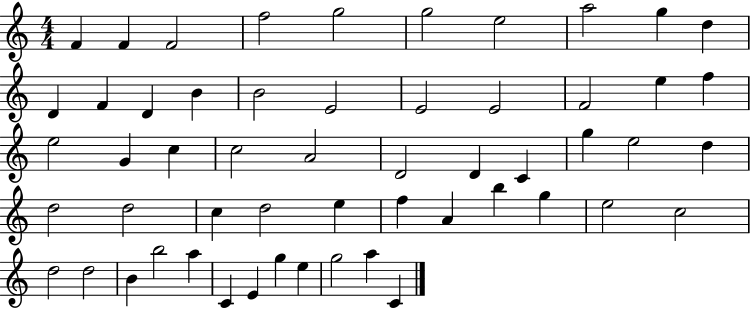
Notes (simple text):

F4/q F4/q F4/h F5/h G5/h G5/h E5/h A5/h G5/q D5/q D4/q F4/q D4/q B4/q B4/h E4/h E4/h E4/h F4/h E5/q F5/q E5/h G4/q C5/q C5/h A4/h D4/h D4/q C4/q G5/q E5/h D5/q D5/h D5/h C5/q D5/h E5/q F5/q A4/q B5/q G5/q E5/h C5/h D5/h D5/h B4/q B5/h A5/q C4/q E4/q G5/q E5/q G5/h A5/q C4/q